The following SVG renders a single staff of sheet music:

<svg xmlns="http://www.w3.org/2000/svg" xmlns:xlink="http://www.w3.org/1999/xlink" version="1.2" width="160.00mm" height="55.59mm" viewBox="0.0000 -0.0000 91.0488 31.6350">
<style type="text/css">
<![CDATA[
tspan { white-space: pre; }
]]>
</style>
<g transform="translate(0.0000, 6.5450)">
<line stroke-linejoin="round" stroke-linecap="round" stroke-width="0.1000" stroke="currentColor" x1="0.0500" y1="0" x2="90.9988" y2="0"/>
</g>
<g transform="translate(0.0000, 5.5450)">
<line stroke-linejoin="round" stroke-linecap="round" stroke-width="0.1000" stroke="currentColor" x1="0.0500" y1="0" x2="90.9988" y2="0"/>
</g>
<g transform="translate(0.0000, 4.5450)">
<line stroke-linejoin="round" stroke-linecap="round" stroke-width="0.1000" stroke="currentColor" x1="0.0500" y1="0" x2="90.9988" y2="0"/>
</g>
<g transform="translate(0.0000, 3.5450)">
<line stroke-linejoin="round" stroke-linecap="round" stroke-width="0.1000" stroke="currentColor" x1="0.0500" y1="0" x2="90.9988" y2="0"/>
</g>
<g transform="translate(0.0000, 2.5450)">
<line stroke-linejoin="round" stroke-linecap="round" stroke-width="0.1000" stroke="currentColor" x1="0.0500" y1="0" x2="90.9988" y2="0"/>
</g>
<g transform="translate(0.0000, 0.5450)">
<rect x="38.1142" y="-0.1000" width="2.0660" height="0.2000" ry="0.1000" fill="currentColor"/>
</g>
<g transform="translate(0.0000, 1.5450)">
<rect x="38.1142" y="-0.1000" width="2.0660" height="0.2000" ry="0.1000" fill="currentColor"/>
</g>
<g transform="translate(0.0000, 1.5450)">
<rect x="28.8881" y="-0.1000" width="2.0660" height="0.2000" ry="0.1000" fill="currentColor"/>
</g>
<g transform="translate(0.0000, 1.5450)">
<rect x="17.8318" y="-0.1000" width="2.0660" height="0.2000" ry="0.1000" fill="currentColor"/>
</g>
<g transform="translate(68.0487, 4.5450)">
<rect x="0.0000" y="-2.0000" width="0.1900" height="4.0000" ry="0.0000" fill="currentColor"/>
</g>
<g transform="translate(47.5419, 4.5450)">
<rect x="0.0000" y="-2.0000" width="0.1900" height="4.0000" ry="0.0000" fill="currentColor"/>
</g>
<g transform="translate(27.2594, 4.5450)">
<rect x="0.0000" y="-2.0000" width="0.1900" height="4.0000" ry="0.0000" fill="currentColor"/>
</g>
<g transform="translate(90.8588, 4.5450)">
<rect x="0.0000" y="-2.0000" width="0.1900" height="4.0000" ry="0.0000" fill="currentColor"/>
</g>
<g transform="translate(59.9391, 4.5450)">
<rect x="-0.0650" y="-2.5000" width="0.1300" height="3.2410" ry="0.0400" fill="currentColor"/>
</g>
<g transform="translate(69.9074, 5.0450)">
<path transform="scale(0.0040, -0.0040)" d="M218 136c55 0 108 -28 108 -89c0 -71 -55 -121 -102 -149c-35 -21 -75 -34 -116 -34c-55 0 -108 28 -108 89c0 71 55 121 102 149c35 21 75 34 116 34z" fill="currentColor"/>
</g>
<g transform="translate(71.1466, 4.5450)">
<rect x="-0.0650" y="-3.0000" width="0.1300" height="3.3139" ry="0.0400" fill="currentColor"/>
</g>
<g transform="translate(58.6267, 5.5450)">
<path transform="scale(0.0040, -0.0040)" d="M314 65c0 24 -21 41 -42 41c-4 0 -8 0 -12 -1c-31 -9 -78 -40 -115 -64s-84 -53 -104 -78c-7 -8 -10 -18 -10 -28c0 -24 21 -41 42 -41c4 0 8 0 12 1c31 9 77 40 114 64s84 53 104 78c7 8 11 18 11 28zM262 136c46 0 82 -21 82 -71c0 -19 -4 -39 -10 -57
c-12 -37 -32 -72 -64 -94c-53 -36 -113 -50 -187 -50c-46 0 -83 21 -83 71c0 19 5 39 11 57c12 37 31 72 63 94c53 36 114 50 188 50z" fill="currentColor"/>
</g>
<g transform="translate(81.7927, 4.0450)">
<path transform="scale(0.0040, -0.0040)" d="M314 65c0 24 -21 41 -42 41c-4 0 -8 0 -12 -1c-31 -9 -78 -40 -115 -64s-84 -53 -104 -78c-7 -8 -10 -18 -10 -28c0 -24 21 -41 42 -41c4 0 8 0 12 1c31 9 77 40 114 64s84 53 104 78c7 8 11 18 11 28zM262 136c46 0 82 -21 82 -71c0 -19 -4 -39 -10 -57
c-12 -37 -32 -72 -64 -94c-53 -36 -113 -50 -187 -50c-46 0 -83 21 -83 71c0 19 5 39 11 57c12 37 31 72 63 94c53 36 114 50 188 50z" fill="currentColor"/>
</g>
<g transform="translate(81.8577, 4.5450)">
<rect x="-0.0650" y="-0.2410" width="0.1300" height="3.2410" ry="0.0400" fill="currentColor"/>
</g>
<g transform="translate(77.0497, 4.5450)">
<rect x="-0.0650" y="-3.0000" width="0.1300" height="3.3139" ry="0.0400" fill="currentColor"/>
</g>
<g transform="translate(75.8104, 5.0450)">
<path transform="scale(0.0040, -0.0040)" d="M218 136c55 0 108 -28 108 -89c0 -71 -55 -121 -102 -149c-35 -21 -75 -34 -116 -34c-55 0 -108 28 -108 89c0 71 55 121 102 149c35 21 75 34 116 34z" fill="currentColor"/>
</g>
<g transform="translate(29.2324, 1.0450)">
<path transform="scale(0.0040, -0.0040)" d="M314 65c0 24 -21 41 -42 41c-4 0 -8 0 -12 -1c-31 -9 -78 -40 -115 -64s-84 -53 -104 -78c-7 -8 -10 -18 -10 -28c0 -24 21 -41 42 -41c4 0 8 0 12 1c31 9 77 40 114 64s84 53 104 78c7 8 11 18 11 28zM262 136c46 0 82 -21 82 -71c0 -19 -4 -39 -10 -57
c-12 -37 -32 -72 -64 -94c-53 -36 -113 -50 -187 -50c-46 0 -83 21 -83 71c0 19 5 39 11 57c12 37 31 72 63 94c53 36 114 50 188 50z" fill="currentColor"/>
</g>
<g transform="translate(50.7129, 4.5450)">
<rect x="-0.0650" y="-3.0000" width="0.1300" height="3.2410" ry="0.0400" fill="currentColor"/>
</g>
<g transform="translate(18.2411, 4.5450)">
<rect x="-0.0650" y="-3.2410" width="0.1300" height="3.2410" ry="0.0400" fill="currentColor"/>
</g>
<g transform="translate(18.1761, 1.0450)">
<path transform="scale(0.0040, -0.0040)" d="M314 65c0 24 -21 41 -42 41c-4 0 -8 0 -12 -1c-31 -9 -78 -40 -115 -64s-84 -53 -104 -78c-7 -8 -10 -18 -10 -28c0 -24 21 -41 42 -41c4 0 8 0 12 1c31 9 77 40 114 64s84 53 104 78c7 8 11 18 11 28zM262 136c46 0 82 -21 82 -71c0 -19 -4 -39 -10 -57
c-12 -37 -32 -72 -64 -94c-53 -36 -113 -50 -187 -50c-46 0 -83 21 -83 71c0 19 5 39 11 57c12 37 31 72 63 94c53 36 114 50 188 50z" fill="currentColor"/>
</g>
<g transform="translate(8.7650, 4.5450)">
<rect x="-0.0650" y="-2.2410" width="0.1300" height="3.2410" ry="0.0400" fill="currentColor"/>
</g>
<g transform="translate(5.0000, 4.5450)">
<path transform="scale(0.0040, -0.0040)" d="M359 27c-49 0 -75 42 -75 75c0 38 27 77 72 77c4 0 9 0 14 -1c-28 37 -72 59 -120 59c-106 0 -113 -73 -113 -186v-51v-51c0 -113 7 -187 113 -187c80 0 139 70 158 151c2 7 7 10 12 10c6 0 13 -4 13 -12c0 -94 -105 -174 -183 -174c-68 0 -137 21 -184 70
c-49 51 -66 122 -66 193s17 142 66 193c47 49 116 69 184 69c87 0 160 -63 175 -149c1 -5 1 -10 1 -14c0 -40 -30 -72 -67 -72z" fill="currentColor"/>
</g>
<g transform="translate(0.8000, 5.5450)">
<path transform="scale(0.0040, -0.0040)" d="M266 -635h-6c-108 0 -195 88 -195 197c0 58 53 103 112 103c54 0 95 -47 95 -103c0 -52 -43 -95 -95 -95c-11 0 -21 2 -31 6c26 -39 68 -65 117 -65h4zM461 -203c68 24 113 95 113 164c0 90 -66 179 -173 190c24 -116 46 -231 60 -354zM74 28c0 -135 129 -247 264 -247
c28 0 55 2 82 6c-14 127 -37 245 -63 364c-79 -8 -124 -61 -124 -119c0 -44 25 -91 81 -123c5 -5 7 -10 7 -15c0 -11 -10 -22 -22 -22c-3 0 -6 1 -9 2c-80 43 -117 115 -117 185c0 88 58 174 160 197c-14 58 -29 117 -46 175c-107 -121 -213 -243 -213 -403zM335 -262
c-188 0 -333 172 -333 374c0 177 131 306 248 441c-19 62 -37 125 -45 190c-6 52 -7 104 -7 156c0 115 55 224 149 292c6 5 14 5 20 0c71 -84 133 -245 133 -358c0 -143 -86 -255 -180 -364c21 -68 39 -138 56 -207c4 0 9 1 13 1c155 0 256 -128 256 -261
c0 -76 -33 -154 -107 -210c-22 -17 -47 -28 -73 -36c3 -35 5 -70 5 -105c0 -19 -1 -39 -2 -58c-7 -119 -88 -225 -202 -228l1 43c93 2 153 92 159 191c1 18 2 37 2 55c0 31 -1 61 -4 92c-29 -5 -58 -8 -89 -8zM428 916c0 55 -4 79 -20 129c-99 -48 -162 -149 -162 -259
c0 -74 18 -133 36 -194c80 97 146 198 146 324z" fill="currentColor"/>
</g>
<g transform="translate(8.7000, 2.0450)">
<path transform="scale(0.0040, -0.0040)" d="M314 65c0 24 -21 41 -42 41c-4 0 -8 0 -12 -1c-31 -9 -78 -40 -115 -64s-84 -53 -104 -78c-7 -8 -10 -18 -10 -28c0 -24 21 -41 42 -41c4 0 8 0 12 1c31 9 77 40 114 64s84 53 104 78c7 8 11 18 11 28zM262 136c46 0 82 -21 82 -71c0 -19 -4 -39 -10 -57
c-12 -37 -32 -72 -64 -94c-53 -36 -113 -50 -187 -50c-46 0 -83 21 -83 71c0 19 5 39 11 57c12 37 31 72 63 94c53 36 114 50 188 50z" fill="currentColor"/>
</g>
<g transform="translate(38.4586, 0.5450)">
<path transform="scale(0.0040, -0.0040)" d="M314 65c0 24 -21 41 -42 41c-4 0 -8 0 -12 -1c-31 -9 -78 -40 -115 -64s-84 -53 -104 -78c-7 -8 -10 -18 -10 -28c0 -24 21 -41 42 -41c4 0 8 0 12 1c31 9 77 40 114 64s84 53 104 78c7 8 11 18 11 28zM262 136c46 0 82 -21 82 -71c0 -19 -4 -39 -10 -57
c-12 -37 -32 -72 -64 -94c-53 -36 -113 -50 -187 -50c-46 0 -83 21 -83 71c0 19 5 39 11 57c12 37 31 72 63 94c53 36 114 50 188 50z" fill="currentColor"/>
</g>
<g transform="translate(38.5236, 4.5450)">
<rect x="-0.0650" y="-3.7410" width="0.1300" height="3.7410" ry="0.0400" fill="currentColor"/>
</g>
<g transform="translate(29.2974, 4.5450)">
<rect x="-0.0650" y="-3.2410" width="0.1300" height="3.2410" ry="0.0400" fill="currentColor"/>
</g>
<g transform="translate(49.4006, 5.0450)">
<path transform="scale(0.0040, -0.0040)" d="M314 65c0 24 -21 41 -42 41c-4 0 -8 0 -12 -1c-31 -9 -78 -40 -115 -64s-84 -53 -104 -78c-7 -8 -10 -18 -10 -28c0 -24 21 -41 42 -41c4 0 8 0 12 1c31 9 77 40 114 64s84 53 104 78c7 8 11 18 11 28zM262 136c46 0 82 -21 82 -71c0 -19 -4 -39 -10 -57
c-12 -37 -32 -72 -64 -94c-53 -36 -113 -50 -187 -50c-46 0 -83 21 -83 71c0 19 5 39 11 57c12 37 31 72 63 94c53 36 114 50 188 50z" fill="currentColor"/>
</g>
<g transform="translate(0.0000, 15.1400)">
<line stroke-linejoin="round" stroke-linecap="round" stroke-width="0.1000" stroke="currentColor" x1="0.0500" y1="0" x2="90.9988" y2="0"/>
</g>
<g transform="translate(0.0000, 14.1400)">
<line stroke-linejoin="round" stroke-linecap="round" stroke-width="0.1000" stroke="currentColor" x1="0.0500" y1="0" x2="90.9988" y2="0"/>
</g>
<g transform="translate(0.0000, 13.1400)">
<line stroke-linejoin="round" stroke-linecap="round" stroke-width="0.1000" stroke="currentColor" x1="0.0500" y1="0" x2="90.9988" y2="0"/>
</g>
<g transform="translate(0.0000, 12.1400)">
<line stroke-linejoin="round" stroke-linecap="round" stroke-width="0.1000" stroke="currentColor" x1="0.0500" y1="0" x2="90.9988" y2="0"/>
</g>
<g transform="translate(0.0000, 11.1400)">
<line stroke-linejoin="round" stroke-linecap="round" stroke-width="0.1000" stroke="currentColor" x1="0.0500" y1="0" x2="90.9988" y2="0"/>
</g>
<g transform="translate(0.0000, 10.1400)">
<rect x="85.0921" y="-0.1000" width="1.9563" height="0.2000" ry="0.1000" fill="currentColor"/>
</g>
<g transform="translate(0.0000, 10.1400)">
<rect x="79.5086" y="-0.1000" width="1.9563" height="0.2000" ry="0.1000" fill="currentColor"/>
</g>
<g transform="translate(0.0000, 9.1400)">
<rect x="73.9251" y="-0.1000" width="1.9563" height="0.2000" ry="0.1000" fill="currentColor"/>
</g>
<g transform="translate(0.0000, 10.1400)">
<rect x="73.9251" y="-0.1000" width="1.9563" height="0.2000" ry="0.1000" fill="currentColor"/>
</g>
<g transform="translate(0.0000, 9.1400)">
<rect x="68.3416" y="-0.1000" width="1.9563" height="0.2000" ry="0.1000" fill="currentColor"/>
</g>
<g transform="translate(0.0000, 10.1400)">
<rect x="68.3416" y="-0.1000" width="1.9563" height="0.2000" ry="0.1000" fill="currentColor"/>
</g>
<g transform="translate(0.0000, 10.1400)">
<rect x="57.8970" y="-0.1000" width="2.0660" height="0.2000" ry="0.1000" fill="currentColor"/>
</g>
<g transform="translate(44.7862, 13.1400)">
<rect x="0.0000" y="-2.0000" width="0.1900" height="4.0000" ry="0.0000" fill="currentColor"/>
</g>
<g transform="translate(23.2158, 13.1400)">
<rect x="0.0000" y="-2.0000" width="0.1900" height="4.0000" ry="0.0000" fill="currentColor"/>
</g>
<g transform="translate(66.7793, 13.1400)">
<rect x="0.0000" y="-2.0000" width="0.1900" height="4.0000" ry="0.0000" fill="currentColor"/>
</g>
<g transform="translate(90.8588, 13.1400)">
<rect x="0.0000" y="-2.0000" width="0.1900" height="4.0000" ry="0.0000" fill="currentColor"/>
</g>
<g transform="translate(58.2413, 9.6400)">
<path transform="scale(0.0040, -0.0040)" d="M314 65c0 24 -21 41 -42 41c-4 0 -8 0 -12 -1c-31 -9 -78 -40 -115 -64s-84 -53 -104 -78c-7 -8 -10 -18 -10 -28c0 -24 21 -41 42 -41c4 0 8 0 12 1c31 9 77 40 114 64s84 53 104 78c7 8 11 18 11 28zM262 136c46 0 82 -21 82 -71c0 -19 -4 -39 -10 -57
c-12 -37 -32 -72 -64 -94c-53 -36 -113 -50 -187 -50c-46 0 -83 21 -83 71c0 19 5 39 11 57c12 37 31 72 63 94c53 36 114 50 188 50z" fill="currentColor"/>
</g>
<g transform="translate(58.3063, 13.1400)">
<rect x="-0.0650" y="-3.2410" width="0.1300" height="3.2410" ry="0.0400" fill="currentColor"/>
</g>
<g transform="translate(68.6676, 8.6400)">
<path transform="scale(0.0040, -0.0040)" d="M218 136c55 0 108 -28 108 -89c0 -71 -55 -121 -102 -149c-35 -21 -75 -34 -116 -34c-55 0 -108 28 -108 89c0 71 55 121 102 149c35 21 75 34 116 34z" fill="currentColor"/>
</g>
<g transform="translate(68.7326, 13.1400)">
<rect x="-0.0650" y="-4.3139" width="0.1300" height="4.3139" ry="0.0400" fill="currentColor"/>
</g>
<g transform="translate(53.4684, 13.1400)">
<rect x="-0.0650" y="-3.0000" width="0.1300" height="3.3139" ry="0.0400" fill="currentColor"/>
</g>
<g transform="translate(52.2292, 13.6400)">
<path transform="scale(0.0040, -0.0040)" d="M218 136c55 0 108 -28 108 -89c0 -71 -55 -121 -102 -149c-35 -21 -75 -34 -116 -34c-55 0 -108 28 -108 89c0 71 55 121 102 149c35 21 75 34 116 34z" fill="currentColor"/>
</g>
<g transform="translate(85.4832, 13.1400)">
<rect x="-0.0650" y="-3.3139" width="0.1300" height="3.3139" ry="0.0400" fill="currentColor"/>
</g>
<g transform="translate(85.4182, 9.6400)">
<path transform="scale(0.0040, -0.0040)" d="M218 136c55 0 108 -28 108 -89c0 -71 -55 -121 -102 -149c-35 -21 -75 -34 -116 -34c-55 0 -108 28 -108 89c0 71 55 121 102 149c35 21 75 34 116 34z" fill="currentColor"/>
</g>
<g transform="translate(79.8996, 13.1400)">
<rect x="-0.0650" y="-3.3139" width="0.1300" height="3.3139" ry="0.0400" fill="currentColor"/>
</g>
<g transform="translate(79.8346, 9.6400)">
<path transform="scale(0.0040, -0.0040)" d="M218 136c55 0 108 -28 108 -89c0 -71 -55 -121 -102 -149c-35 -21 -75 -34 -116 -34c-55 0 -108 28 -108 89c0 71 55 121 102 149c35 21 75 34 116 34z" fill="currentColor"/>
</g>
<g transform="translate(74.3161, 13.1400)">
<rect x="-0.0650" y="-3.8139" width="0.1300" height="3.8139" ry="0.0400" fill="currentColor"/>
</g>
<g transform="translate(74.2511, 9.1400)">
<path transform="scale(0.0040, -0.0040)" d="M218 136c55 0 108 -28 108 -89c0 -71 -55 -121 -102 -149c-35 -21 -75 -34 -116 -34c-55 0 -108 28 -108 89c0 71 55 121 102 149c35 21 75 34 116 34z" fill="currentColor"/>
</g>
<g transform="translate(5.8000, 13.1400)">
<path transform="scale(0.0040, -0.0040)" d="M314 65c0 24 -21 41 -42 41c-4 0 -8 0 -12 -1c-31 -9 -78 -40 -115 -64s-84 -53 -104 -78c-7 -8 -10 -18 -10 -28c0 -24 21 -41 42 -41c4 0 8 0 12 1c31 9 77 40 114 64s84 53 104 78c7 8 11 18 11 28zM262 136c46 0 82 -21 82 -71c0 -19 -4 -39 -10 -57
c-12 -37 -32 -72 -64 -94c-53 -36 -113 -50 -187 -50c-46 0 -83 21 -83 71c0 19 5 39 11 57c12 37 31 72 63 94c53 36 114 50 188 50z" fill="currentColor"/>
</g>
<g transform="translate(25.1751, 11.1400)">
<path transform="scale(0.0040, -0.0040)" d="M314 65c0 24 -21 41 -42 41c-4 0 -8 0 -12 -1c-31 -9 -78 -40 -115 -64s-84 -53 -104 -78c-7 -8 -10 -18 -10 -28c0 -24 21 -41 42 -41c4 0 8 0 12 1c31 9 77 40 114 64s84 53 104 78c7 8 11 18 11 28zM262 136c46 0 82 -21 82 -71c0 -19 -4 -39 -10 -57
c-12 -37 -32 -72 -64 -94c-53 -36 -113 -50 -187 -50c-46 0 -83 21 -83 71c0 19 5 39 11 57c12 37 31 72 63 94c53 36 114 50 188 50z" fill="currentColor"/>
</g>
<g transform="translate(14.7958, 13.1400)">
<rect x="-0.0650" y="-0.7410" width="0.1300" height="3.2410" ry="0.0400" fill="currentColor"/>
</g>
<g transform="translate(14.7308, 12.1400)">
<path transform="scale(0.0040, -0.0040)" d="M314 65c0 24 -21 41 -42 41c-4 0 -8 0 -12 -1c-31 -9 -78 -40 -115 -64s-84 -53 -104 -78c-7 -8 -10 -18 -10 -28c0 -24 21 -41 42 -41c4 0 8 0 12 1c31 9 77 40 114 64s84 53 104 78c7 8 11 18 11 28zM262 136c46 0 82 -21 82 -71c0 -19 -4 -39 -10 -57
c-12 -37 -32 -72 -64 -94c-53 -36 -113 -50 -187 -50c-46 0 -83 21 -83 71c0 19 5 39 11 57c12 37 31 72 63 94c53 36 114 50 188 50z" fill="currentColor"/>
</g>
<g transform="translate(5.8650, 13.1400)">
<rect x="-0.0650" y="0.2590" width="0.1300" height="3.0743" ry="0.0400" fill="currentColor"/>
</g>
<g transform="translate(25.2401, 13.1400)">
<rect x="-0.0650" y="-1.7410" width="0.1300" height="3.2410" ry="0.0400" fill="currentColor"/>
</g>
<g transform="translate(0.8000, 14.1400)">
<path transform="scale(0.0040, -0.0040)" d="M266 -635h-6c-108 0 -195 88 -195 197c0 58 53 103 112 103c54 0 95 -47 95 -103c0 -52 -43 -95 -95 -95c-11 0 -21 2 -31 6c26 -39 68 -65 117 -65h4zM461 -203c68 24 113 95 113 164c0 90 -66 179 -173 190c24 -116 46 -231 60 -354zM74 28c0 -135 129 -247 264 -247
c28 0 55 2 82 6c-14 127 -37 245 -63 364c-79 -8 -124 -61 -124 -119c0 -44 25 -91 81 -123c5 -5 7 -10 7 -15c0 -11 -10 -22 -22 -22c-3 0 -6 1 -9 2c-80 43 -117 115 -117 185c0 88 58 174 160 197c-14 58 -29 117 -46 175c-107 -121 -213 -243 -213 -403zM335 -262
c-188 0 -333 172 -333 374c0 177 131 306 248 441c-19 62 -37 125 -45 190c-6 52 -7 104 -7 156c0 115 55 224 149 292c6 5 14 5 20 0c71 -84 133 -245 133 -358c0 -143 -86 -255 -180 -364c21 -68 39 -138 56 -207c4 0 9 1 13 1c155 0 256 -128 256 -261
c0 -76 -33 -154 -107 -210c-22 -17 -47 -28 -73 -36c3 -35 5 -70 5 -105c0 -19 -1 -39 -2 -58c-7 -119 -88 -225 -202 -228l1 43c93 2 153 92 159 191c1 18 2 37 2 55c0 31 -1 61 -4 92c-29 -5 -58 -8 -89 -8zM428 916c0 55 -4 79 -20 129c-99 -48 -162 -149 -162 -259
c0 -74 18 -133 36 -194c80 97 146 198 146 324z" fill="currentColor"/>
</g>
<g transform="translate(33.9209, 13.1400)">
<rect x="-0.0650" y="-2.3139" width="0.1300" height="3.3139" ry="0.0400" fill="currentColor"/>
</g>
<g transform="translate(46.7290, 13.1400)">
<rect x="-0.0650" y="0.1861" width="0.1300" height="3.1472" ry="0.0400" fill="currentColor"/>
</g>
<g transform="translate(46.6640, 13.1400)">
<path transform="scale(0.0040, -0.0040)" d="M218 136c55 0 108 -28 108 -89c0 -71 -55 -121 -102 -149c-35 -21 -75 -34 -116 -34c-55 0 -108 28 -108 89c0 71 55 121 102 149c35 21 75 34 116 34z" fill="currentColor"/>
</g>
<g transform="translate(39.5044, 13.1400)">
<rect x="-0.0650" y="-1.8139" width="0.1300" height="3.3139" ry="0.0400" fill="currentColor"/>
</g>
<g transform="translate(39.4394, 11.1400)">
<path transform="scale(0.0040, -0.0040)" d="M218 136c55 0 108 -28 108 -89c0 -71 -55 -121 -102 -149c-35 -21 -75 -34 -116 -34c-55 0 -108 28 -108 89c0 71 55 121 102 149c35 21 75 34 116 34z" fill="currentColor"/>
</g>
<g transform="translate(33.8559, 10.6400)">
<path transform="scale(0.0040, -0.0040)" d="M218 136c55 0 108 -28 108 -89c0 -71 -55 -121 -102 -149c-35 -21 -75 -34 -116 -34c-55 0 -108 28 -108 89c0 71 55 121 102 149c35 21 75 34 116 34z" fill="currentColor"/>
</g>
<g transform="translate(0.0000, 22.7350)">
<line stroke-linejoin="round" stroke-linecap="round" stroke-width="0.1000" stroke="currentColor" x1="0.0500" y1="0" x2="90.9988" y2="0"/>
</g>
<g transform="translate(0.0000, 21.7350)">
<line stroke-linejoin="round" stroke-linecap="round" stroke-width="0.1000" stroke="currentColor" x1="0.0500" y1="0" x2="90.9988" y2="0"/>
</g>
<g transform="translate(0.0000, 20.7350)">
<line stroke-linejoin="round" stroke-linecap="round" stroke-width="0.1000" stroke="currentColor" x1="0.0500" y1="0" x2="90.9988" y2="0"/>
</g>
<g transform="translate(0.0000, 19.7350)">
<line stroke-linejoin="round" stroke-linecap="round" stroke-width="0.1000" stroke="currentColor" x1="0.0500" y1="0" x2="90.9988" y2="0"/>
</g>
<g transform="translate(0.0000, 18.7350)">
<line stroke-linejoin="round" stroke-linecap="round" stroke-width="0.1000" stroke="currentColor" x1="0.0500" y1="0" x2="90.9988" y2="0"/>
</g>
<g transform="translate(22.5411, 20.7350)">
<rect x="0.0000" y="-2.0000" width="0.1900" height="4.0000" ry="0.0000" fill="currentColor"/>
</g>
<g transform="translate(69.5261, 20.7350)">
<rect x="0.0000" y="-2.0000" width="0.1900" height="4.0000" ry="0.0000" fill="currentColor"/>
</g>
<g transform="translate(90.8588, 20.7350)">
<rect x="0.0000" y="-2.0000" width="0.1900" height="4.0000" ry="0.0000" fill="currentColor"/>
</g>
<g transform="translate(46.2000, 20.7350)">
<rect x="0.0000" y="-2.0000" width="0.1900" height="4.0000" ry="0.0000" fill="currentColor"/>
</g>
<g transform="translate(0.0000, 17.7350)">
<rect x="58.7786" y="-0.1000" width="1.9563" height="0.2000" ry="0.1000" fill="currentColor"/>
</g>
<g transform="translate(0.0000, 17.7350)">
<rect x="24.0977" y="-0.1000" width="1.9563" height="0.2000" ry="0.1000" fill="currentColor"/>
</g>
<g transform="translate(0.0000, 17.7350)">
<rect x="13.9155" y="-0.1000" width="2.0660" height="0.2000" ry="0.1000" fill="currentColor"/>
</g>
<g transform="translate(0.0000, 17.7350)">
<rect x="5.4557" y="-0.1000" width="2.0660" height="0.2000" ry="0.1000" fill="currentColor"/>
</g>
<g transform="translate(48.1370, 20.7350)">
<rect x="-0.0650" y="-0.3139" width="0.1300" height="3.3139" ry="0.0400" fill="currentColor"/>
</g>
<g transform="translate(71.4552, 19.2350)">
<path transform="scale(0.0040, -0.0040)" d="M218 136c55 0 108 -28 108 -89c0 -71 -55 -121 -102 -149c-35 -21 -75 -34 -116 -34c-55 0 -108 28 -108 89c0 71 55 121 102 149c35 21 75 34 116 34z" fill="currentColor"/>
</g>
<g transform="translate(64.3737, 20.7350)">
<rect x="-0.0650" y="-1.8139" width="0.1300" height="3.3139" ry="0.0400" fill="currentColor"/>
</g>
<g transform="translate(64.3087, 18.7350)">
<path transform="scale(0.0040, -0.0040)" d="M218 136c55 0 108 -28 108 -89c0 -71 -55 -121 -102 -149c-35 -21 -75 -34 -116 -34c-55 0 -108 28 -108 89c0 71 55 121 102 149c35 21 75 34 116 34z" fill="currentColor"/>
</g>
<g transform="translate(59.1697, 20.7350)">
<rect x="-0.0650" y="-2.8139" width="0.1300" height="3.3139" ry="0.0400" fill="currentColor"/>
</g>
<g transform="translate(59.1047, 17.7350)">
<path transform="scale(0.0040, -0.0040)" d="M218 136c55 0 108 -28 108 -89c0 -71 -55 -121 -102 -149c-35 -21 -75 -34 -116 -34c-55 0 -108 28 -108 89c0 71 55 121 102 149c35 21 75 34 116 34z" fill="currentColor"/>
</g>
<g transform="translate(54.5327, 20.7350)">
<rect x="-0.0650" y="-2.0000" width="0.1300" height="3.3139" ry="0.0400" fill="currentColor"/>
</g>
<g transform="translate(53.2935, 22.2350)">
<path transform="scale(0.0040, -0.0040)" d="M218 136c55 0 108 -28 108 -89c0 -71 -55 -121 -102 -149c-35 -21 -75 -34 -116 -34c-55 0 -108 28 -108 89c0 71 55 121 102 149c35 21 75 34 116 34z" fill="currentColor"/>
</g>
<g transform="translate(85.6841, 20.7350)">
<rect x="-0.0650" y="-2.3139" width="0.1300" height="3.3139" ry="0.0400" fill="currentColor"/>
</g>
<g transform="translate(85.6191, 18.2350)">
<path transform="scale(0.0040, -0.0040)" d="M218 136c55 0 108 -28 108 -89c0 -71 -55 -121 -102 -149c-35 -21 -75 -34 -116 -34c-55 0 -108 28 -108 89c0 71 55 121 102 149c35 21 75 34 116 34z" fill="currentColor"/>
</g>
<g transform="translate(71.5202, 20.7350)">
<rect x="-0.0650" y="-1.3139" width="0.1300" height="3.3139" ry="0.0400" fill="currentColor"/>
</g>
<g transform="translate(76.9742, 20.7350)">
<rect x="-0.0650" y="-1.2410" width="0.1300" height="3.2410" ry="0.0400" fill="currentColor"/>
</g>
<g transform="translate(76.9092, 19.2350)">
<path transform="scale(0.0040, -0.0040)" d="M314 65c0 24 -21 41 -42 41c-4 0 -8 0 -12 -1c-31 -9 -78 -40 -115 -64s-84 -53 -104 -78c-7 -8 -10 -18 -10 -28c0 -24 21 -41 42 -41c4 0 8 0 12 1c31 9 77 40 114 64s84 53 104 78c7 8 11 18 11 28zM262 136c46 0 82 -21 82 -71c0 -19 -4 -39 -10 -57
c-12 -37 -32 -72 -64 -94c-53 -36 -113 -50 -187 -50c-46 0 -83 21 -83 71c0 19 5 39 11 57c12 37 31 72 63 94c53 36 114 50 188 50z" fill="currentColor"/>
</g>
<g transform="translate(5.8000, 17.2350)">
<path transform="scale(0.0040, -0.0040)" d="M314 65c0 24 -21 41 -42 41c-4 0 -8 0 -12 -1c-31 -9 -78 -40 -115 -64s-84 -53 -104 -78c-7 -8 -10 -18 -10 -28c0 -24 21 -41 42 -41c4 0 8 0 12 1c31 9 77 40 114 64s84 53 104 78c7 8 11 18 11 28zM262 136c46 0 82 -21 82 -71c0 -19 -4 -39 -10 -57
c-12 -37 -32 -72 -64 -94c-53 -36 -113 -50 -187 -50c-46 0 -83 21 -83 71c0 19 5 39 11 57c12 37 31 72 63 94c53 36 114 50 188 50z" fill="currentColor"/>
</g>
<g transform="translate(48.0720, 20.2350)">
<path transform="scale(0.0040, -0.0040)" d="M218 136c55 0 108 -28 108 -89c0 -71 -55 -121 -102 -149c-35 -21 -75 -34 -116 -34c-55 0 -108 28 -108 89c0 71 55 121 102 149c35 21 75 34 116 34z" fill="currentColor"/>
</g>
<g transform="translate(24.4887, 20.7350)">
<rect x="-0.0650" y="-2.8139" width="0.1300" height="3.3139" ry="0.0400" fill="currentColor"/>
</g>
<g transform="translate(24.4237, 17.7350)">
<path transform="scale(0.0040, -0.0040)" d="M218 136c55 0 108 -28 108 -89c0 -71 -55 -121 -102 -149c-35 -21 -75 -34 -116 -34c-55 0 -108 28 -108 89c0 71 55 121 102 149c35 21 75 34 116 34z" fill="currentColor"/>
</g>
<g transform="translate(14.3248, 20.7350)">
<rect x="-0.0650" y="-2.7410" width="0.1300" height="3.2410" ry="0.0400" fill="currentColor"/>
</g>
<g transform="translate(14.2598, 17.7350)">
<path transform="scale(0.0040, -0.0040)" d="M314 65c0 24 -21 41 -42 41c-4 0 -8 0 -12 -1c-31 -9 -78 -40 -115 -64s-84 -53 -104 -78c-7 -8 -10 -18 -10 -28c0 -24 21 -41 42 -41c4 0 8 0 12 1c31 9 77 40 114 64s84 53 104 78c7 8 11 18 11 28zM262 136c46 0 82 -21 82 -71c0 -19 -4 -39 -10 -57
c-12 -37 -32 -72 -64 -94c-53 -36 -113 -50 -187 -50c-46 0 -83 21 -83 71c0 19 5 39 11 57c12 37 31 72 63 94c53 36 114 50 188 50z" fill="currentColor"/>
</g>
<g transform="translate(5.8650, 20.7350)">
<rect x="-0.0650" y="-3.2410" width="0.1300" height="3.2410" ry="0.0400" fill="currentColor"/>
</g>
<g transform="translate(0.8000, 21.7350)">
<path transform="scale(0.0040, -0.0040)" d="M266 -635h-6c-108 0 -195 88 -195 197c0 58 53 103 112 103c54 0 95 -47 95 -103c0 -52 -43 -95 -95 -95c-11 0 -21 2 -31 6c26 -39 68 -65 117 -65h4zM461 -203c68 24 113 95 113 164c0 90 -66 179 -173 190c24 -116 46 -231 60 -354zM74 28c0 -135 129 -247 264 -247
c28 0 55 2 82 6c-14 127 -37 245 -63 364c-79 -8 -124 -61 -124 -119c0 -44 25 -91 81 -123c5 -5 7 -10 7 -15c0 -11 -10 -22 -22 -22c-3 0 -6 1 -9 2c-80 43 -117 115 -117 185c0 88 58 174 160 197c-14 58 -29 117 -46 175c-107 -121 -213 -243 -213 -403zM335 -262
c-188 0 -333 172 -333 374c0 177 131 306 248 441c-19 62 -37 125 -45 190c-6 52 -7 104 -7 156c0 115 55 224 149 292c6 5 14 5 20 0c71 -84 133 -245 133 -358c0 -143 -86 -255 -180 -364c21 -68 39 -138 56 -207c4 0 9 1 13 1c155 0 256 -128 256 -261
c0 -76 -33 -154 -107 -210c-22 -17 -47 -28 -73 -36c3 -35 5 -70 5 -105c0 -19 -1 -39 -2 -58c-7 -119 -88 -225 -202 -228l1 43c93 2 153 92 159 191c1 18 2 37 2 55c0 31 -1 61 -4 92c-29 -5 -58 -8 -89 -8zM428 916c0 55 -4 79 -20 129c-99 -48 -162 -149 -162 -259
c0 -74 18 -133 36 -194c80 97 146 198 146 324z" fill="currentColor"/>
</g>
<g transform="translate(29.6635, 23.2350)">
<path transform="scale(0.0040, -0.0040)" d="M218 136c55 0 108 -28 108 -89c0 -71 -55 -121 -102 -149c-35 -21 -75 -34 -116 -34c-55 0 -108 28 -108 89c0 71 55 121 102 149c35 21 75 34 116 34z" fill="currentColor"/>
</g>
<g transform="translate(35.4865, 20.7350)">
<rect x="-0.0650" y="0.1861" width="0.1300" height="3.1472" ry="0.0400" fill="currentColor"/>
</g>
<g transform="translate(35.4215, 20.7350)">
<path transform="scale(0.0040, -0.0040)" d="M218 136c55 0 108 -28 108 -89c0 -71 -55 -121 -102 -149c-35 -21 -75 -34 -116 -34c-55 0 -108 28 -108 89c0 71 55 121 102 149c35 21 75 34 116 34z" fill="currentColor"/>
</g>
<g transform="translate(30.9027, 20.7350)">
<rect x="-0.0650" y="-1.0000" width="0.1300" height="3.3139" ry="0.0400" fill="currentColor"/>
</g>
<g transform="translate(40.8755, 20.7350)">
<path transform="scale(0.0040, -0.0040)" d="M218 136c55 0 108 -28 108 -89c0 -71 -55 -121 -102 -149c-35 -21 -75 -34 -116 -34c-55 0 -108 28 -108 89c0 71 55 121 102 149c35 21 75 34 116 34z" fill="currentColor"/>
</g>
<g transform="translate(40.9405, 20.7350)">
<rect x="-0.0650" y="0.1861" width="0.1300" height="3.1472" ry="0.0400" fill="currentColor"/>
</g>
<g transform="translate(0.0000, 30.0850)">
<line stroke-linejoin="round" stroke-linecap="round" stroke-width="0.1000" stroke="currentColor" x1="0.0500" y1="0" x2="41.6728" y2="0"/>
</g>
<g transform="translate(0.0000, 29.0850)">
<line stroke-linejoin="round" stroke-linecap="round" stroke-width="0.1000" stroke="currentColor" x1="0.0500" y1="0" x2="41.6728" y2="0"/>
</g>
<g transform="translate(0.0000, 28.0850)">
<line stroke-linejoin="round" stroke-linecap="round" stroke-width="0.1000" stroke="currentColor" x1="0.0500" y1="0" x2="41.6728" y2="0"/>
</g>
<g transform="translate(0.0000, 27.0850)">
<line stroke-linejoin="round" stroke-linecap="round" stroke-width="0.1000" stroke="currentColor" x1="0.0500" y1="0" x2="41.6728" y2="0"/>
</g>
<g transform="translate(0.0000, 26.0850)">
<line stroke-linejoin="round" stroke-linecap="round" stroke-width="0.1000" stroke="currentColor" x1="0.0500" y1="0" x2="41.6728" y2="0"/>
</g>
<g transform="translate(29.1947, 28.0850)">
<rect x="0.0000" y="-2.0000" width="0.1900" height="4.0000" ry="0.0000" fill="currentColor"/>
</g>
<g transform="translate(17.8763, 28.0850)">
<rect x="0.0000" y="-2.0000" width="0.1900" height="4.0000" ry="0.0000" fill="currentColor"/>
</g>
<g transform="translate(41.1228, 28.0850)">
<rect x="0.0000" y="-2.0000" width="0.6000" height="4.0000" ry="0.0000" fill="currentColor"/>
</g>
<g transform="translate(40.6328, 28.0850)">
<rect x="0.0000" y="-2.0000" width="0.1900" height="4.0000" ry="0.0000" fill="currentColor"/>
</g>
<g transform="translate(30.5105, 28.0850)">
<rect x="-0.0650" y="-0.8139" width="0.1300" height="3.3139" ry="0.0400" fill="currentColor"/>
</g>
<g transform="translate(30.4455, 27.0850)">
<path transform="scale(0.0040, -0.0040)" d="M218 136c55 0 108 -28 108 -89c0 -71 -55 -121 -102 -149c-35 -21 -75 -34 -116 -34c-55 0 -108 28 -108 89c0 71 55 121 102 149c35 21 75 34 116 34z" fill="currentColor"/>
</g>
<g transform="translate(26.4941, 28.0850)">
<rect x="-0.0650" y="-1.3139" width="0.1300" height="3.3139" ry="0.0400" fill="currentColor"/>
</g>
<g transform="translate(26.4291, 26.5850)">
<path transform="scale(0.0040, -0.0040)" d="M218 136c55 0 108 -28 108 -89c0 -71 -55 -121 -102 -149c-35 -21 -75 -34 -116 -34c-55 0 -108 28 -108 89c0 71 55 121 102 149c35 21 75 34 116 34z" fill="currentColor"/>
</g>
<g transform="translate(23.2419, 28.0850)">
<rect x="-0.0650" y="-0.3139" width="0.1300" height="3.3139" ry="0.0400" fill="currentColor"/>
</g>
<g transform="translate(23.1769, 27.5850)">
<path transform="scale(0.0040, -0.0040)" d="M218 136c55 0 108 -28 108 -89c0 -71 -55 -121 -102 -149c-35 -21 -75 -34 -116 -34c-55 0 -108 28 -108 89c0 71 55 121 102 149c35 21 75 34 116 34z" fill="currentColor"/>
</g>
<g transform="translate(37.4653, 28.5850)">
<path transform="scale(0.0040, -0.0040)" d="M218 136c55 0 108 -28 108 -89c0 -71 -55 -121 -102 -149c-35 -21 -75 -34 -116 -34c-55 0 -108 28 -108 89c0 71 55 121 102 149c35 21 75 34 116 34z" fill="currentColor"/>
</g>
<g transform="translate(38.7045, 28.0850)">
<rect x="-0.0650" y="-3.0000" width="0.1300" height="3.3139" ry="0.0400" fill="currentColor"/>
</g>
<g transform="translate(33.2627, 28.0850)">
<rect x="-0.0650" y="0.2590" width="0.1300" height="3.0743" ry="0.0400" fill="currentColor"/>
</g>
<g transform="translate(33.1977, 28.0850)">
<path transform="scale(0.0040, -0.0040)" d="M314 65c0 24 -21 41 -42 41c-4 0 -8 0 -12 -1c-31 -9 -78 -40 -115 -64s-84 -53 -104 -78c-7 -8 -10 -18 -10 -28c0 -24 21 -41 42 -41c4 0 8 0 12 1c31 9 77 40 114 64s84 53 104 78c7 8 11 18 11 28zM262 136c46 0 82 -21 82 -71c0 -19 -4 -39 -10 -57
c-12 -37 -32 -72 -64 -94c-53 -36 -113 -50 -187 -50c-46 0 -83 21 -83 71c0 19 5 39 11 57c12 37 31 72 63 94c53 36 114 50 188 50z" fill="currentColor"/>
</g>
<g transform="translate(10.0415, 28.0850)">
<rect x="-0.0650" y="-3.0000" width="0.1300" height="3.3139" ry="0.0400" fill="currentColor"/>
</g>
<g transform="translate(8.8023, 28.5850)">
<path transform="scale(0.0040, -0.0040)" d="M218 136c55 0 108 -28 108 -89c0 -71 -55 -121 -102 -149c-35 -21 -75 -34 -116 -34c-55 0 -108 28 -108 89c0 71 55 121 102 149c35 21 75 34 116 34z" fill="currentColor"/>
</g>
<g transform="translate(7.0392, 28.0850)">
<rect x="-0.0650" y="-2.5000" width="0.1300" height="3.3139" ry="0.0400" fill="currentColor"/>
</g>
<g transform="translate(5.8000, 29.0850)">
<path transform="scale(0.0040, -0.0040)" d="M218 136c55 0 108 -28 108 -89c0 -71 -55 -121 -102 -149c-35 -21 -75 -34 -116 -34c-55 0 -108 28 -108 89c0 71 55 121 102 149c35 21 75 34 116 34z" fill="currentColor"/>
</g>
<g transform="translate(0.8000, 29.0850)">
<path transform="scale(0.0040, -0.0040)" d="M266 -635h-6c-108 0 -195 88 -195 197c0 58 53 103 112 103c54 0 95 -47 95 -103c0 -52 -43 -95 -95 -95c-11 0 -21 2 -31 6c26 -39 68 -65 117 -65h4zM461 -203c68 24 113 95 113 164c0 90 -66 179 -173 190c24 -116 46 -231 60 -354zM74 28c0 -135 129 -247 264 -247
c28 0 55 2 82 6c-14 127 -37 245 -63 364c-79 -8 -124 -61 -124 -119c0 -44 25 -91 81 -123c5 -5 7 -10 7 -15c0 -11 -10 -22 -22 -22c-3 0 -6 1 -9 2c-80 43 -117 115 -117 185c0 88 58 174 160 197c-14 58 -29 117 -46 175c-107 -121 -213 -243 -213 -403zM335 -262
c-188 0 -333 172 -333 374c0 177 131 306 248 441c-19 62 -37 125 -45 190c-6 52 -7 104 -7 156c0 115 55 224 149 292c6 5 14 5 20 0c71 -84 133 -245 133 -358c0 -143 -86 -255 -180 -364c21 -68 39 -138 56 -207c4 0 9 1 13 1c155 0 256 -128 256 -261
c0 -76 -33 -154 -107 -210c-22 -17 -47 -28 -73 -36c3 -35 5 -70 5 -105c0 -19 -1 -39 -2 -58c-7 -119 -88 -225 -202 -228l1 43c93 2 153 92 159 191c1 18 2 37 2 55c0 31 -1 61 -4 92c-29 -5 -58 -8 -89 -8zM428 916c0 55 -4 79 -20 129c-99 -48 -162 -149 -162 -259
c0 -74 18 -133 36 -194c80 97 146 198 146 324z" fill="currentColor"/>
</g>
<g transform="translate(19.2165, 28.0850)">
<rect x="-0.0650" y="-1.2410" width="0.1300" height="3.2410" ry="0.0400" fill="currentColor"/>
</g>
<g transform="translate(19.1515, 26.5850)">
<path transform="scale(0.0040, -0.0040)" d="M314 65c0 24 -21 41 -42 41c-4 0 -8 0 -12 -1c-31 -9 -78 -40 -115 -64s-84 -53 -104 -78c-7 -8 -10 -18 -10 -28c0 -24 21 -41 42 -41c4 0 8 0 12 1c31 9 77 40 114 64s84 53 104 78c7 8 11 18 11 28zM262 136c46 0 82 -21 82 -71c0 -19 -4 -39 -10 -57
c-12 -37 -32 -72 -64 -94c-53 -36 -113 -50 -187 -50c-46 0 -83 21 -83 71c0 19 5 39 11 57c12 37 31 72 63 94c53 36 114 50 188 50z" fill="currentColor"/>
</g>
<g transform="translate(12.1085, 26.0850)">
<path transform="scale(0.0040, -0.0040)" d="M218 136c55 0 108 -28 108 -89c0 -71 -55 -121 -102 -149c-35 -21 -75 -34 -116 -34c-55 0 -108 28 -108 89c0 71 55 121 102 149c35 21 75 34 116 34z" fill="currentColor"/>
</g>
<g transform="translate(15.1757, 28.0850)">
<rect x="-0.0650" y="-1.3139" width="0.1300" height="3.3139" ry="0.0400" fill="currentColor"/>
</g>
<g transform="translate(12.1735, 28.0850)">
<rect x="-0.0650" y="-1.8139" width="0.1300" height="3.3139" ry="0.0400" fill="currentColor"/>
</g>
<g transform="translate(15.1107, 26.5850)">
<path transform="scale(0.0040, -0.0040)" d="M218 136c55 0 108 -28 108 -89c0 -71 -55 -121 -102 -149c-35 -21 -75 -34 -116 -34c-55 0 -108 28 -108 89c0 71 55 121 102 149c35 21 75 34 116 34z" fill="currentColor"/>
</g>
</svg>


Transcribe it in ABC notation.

X:1
T:
M:C
L:1/8
K:C
g4 b4 | b4 c'4 | A4 G4 | A2 A2 c4 |
B4 d4 | f4 g2 f2 | B2 A2 b4 | d'2 c'2 b2 b2 |
b4 a4 | a2 D2 B2 B2 | c2 F2 a2 f2 | e2 e4 g2 |
G2 A2 f2 e2 | e4 c2 e2 | d2 B4 A2 |]